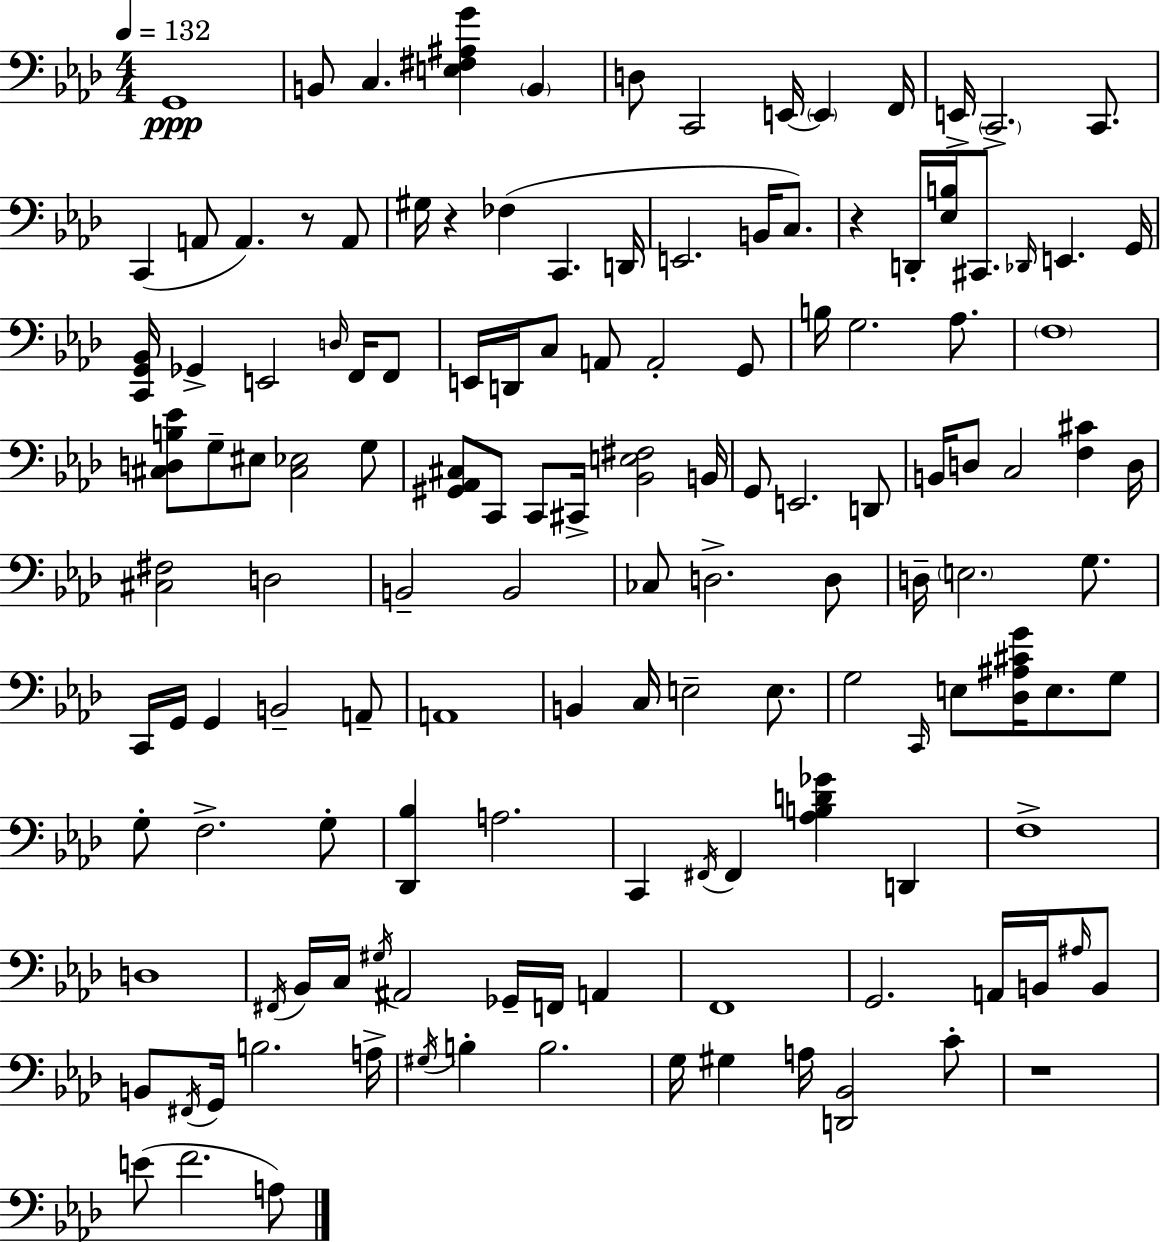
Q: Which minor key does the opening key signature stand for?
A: F minor